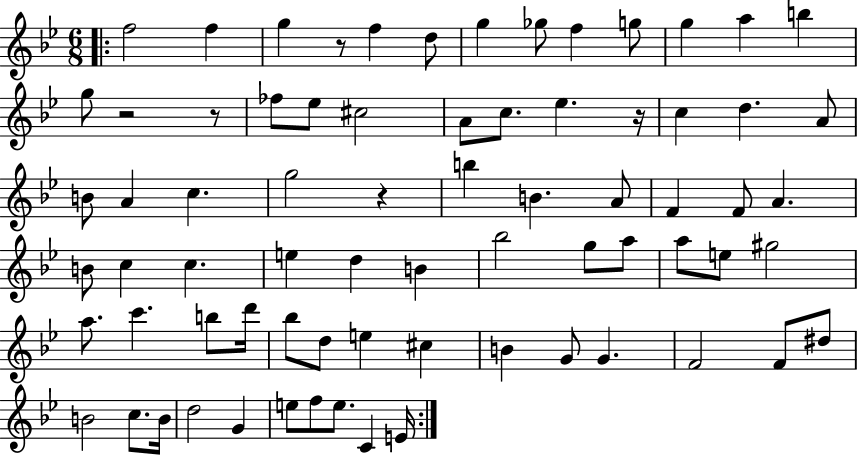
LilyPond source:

{
  \clef treble
  \numericTimeSignature
  \time 6/8
  \key bes \major
  \repeat volta 2 { \bar ".|:" f''2 f''4 | g''4 r8 f''4 d''8 | g''4 ges''8 f''4 g''8 | g''4 a''4 b''4 | \break g''8 r2 r8 | fes''8 ees''8 cis''2 | a'8 c''8. ees''4. r16 | c''4 d''4. a'8 | \break b'8 a'4 c''4. | g''2 r4 | b''4 b'4. a'8 | f'4 f'8 a'4. | \break b'8 c''4 c''4. | e''4 d''4 b'4 | bes''2 g''8 a''8 | a''8 e''8 gis''2 | \break a''8. c'''4. b''8 d'''16 | bes''8 d''8 e''4 cis''4 | b'4 g'8 g'4. | f'2 f'8 dis''8 | \break b'2 c''8. b'16 | d''2 g'4 | e''8 f''8 e''8. c'4 e'16 | }
}